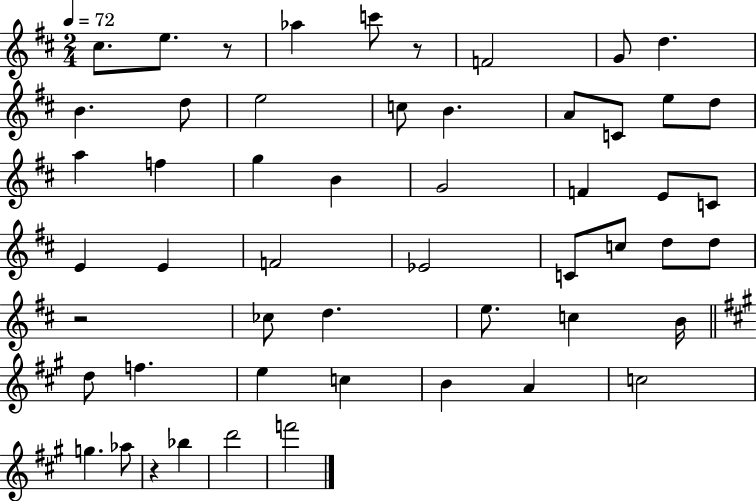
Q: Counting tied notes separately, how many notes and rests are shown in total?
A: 53